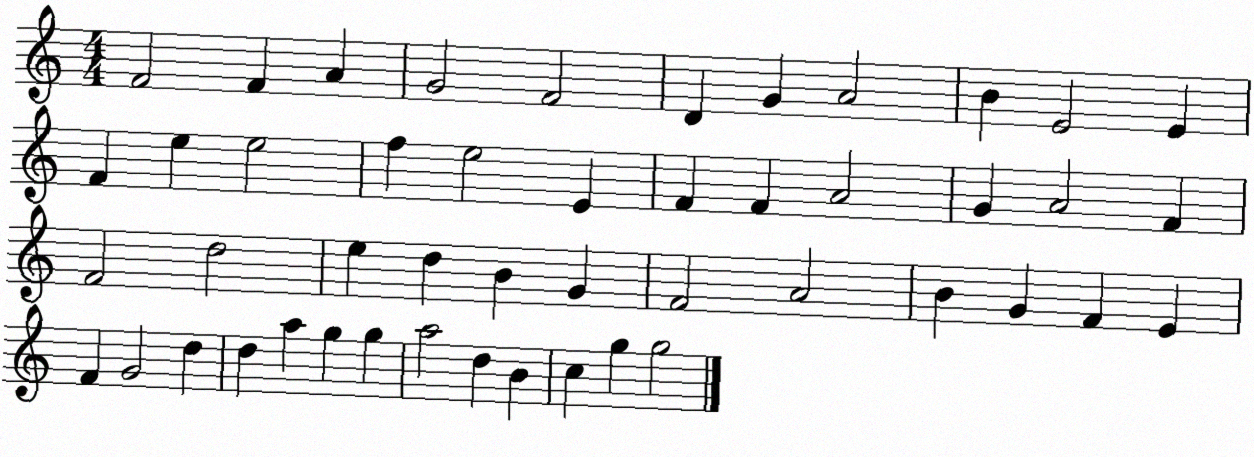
X:1
T:
M:4/4
L:1/8
K:C
F4 F2 A2 | G4 F4 | D2 G2 A4 | B2 E4 E2 |
F2 e2 e4 | f2 e4 E2 | F2 F2 A4 | G2 A4 F2 |
F4 d4 | e2 d2 B2 G2 | F4 A4 | B2 G2 F2 E2 |
F2 G4 d2 | d2 a2 g2 g2 | a4 d2 B2 | c2 g2 g4 |]